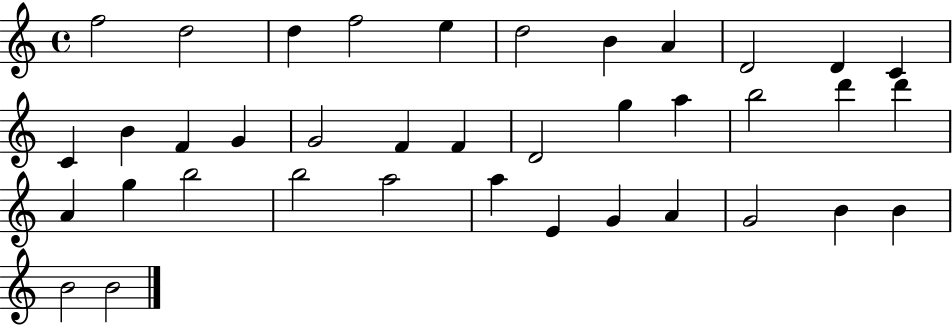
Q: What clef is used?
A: treble